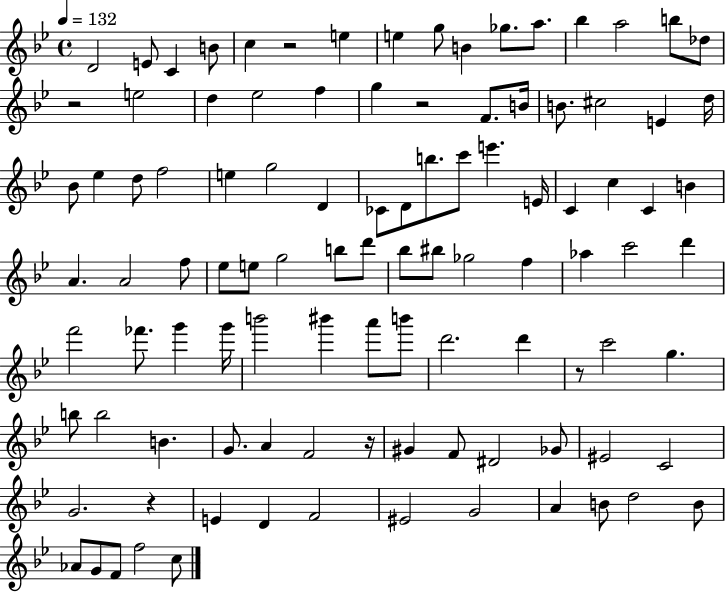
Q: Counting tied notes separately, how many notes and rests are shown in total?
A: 103